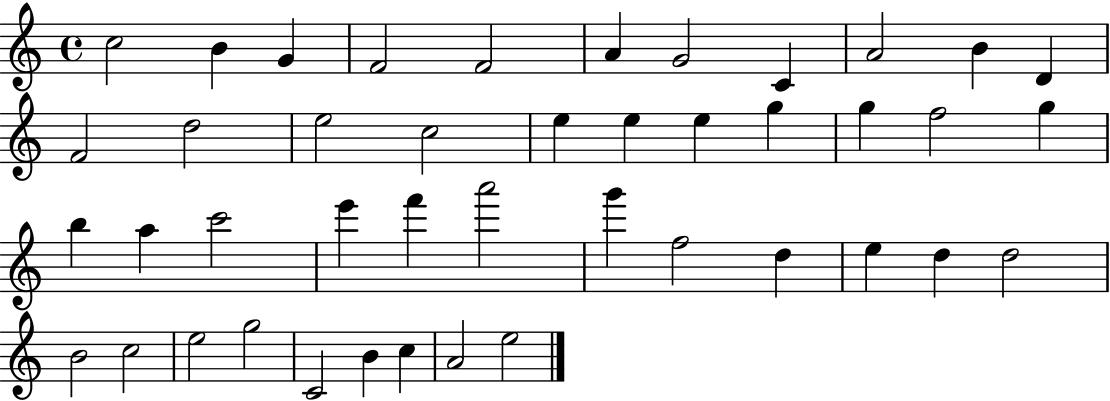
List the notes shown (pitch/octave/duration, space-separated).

C5/h B4/q G4/q F4/h F4/h A4/q G4/h C4/q A4/h B4/q D4/q F4/h D5/h E5/h C5/h E5/q E5/q E5/q G5/q G5/q F5/h G5/q B5/q A5/q C6/h E6/q F6/q A6/h G6/q F5/h D5/q E5/q D5/q D5/h B4/h C5/h E5/h G5/h C4/h B4/q C5/q A4/h E5/h